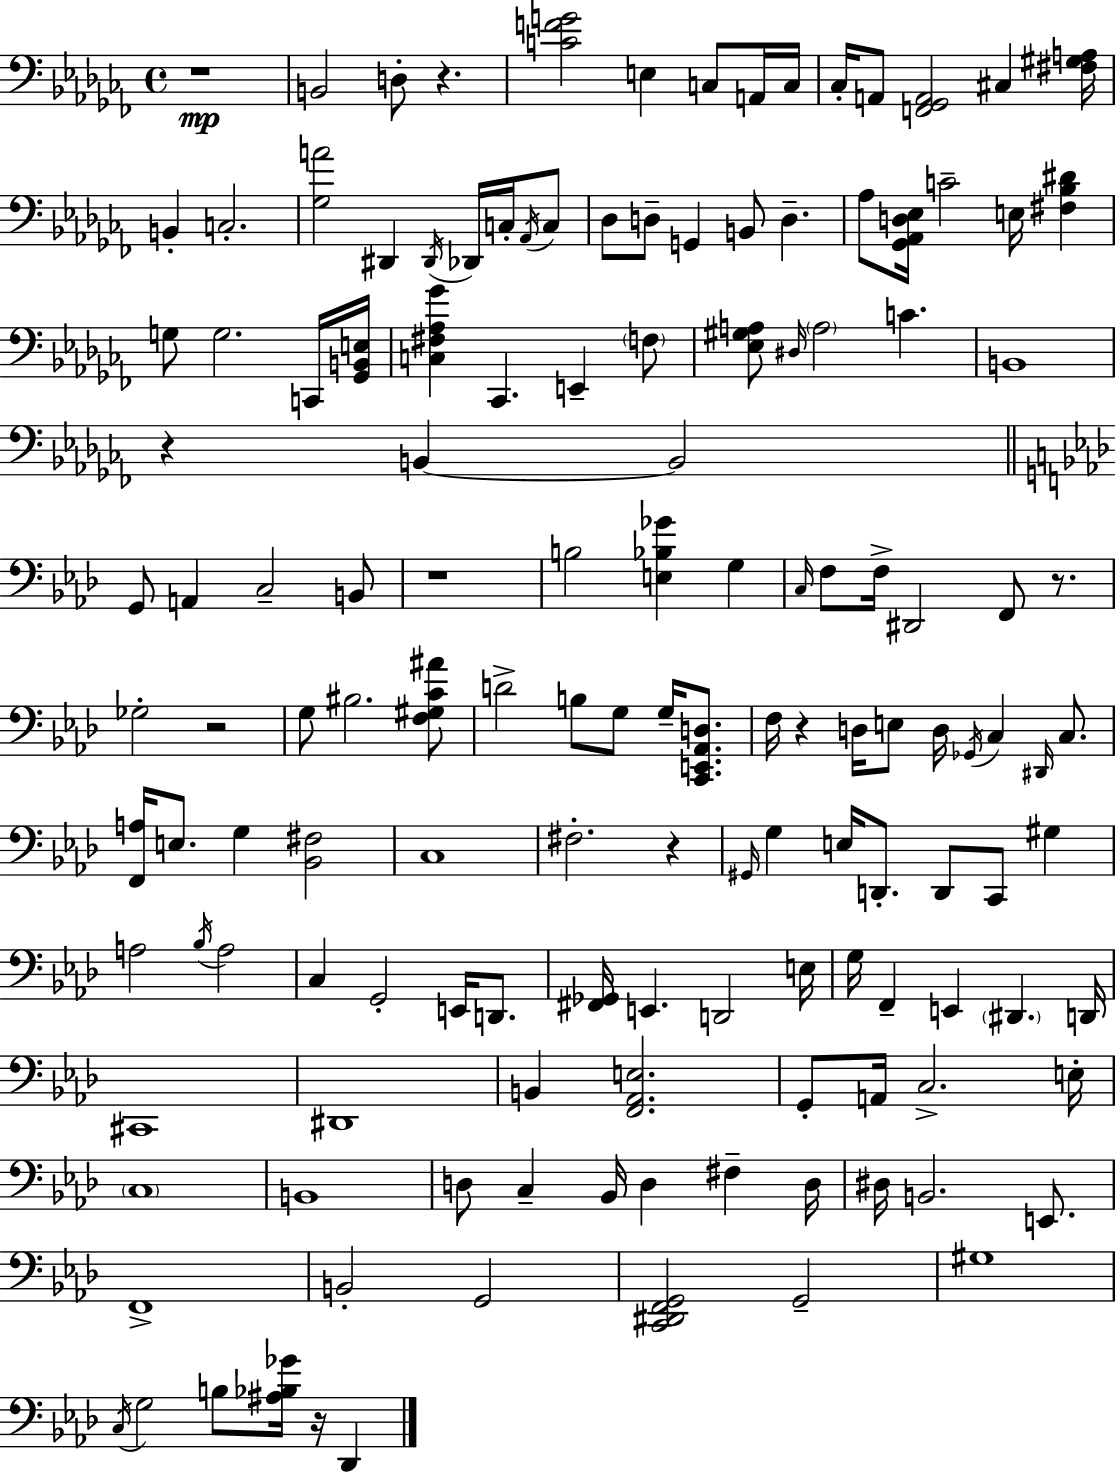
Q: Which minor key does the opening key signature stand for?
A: Ab minor